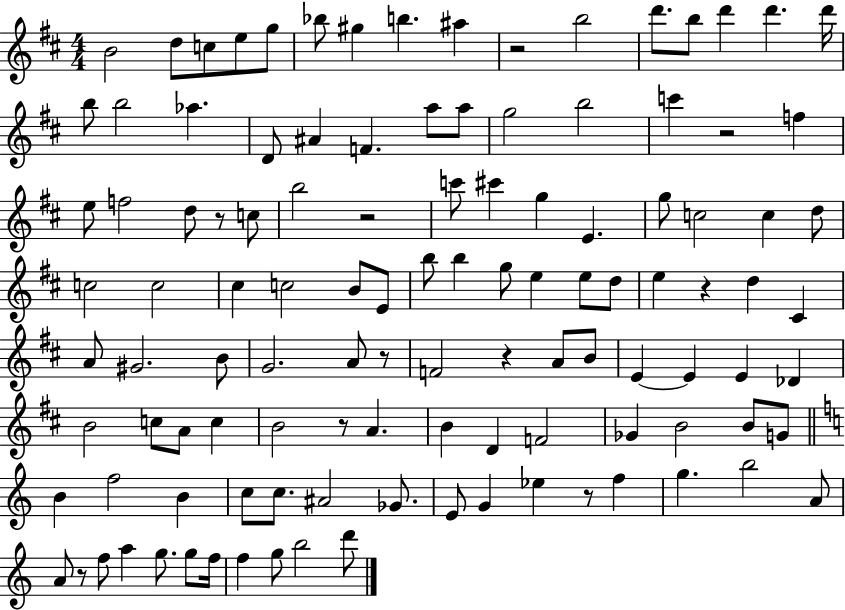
{
  \clef treble
  \numericTimeSignature
  \time 4/4
  \key d \major
  b'2 d''8 c''8 e''8 g''8 | bes''8 gis''4 b''4. ais''4 | r2 b''2 | d'''8. b''8 d'''4 d'''4. d'''16 | \break b''8 b''2 aes''4. | d'8 ais'4 f'4. a''8 a''8 | g''2 b''2 | c'''4 r2 f''4 | \break e''8 f''2 d''8 r8 c''8 | b''2 r2 | c'''8 cis'''4 g''4 e'4. | g''8 c''2 c''4 d''8 | \break c''2 c''2 | cis''4 c''2 b'8 e'8 | b''8 b''4 g''8 e''4 e''8 d''8 | e''4 r4 d''4 cis'4 | \break a'8 gis'2. b'8 | g'2. a'8 r8 | f'2 r4 a'8 b'8 | e'4~ e'4 e'4 des'4 | \break b'2 c''8 a'8 c''4 | b'2 r8 a'4. | b'4 d'4 f'2 | ges'4 b'2 b'8 g'8 | \break \bar "||" \break \key a \minor b'4 f''2 b'4 | c''8 c''8. ais'2 ges'8. | e'8 g'4 ees''4 r8 f''4 | g''4. b''2 a'8 | \break a'8 r8 f''8 a''4 g''8. g''8 f''16 | f''4 g''8 b''2 d'''8 | \bar "|."
}